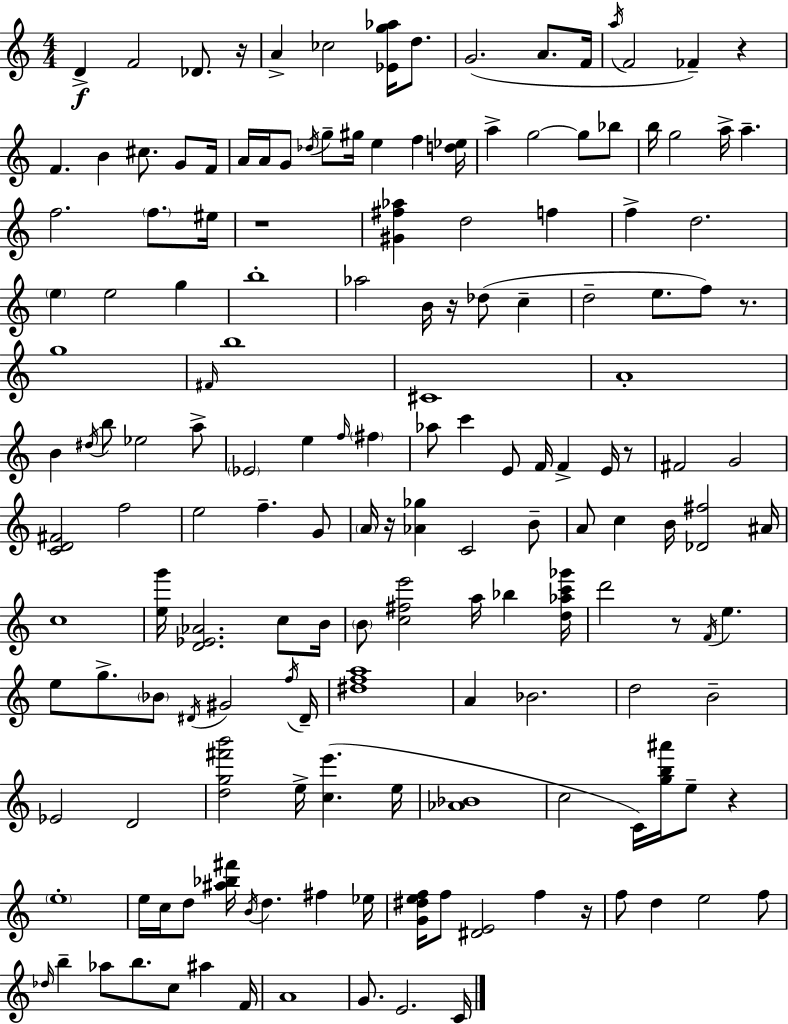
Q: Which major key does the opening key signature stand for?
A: C major